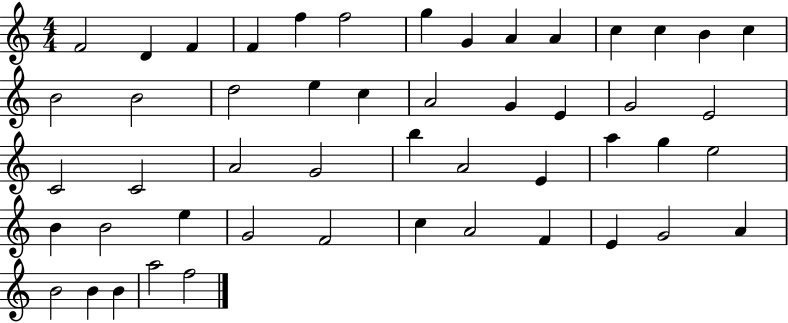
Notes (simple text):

F4/h D4/q F4/q F4/q F5/q F5/h G5/q G4/q A4/q A4/q C5/q C5/q B4/q C5/q B4/h B4/h D5/h E5/q C5/q A4/h G4/q E4/q G4/h E4/h C4/h C4/h A4/h G4/h B5/q A4/h E4/q A5/q G5/q E5/h B4/q B4/h E5/q G4/h F4/h C5/q A4/h F4/q E4/q G4/h A4/q B4/h B4/q B4/q A5/h F5/h